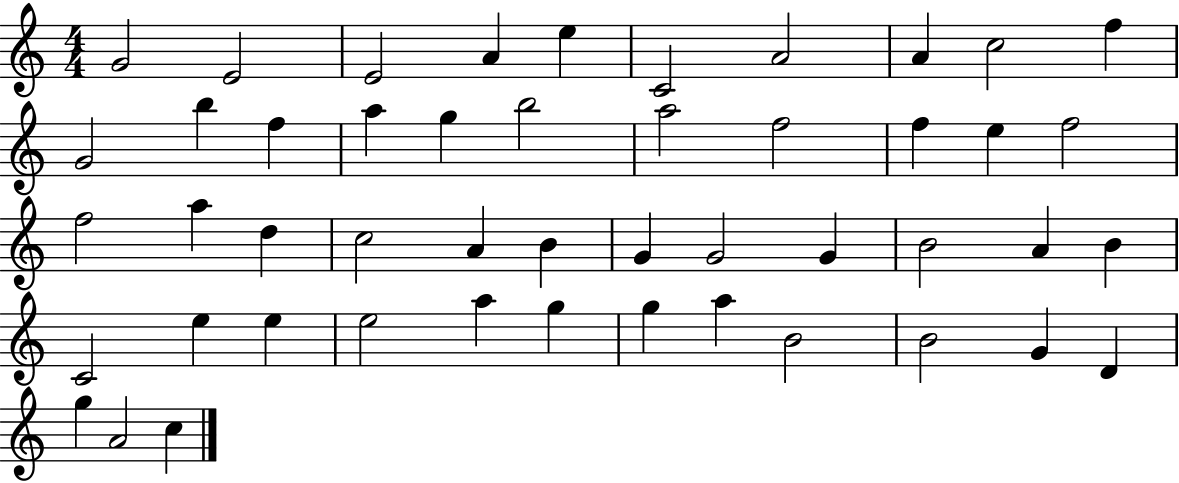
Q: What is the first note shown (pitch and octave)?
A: G4